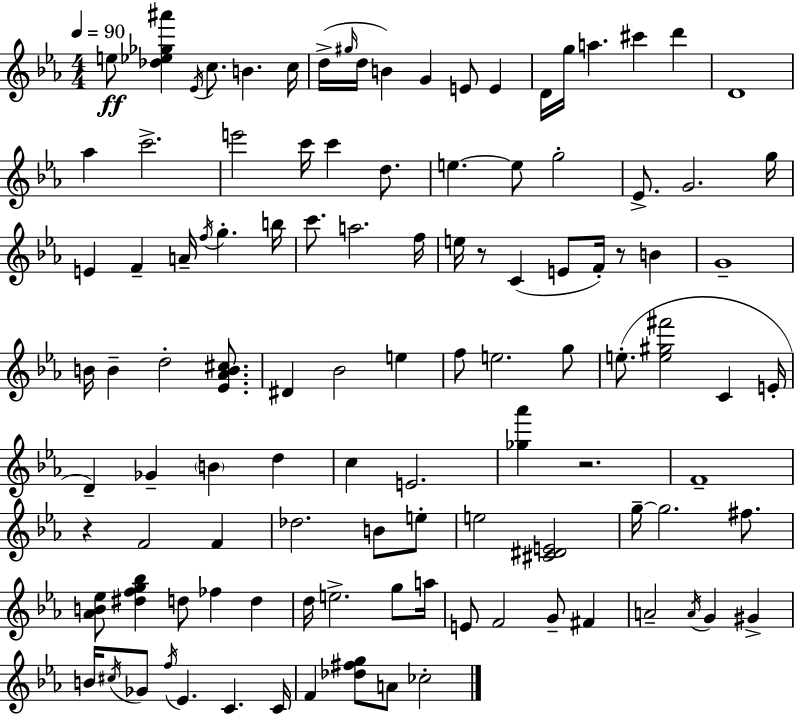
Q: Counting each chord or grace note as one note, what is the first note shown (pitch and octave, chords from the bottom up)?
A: E5